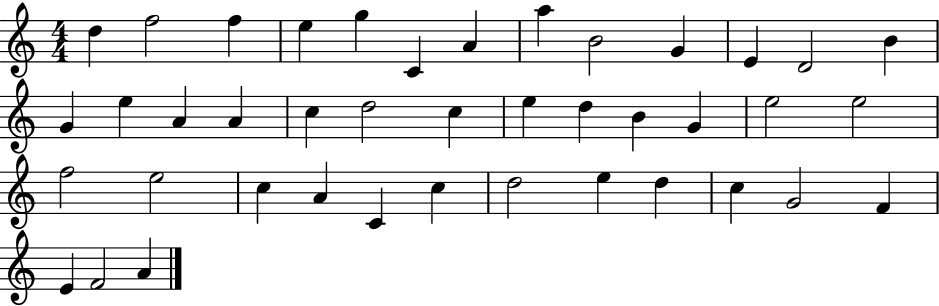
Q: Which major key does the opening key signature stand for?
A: C major